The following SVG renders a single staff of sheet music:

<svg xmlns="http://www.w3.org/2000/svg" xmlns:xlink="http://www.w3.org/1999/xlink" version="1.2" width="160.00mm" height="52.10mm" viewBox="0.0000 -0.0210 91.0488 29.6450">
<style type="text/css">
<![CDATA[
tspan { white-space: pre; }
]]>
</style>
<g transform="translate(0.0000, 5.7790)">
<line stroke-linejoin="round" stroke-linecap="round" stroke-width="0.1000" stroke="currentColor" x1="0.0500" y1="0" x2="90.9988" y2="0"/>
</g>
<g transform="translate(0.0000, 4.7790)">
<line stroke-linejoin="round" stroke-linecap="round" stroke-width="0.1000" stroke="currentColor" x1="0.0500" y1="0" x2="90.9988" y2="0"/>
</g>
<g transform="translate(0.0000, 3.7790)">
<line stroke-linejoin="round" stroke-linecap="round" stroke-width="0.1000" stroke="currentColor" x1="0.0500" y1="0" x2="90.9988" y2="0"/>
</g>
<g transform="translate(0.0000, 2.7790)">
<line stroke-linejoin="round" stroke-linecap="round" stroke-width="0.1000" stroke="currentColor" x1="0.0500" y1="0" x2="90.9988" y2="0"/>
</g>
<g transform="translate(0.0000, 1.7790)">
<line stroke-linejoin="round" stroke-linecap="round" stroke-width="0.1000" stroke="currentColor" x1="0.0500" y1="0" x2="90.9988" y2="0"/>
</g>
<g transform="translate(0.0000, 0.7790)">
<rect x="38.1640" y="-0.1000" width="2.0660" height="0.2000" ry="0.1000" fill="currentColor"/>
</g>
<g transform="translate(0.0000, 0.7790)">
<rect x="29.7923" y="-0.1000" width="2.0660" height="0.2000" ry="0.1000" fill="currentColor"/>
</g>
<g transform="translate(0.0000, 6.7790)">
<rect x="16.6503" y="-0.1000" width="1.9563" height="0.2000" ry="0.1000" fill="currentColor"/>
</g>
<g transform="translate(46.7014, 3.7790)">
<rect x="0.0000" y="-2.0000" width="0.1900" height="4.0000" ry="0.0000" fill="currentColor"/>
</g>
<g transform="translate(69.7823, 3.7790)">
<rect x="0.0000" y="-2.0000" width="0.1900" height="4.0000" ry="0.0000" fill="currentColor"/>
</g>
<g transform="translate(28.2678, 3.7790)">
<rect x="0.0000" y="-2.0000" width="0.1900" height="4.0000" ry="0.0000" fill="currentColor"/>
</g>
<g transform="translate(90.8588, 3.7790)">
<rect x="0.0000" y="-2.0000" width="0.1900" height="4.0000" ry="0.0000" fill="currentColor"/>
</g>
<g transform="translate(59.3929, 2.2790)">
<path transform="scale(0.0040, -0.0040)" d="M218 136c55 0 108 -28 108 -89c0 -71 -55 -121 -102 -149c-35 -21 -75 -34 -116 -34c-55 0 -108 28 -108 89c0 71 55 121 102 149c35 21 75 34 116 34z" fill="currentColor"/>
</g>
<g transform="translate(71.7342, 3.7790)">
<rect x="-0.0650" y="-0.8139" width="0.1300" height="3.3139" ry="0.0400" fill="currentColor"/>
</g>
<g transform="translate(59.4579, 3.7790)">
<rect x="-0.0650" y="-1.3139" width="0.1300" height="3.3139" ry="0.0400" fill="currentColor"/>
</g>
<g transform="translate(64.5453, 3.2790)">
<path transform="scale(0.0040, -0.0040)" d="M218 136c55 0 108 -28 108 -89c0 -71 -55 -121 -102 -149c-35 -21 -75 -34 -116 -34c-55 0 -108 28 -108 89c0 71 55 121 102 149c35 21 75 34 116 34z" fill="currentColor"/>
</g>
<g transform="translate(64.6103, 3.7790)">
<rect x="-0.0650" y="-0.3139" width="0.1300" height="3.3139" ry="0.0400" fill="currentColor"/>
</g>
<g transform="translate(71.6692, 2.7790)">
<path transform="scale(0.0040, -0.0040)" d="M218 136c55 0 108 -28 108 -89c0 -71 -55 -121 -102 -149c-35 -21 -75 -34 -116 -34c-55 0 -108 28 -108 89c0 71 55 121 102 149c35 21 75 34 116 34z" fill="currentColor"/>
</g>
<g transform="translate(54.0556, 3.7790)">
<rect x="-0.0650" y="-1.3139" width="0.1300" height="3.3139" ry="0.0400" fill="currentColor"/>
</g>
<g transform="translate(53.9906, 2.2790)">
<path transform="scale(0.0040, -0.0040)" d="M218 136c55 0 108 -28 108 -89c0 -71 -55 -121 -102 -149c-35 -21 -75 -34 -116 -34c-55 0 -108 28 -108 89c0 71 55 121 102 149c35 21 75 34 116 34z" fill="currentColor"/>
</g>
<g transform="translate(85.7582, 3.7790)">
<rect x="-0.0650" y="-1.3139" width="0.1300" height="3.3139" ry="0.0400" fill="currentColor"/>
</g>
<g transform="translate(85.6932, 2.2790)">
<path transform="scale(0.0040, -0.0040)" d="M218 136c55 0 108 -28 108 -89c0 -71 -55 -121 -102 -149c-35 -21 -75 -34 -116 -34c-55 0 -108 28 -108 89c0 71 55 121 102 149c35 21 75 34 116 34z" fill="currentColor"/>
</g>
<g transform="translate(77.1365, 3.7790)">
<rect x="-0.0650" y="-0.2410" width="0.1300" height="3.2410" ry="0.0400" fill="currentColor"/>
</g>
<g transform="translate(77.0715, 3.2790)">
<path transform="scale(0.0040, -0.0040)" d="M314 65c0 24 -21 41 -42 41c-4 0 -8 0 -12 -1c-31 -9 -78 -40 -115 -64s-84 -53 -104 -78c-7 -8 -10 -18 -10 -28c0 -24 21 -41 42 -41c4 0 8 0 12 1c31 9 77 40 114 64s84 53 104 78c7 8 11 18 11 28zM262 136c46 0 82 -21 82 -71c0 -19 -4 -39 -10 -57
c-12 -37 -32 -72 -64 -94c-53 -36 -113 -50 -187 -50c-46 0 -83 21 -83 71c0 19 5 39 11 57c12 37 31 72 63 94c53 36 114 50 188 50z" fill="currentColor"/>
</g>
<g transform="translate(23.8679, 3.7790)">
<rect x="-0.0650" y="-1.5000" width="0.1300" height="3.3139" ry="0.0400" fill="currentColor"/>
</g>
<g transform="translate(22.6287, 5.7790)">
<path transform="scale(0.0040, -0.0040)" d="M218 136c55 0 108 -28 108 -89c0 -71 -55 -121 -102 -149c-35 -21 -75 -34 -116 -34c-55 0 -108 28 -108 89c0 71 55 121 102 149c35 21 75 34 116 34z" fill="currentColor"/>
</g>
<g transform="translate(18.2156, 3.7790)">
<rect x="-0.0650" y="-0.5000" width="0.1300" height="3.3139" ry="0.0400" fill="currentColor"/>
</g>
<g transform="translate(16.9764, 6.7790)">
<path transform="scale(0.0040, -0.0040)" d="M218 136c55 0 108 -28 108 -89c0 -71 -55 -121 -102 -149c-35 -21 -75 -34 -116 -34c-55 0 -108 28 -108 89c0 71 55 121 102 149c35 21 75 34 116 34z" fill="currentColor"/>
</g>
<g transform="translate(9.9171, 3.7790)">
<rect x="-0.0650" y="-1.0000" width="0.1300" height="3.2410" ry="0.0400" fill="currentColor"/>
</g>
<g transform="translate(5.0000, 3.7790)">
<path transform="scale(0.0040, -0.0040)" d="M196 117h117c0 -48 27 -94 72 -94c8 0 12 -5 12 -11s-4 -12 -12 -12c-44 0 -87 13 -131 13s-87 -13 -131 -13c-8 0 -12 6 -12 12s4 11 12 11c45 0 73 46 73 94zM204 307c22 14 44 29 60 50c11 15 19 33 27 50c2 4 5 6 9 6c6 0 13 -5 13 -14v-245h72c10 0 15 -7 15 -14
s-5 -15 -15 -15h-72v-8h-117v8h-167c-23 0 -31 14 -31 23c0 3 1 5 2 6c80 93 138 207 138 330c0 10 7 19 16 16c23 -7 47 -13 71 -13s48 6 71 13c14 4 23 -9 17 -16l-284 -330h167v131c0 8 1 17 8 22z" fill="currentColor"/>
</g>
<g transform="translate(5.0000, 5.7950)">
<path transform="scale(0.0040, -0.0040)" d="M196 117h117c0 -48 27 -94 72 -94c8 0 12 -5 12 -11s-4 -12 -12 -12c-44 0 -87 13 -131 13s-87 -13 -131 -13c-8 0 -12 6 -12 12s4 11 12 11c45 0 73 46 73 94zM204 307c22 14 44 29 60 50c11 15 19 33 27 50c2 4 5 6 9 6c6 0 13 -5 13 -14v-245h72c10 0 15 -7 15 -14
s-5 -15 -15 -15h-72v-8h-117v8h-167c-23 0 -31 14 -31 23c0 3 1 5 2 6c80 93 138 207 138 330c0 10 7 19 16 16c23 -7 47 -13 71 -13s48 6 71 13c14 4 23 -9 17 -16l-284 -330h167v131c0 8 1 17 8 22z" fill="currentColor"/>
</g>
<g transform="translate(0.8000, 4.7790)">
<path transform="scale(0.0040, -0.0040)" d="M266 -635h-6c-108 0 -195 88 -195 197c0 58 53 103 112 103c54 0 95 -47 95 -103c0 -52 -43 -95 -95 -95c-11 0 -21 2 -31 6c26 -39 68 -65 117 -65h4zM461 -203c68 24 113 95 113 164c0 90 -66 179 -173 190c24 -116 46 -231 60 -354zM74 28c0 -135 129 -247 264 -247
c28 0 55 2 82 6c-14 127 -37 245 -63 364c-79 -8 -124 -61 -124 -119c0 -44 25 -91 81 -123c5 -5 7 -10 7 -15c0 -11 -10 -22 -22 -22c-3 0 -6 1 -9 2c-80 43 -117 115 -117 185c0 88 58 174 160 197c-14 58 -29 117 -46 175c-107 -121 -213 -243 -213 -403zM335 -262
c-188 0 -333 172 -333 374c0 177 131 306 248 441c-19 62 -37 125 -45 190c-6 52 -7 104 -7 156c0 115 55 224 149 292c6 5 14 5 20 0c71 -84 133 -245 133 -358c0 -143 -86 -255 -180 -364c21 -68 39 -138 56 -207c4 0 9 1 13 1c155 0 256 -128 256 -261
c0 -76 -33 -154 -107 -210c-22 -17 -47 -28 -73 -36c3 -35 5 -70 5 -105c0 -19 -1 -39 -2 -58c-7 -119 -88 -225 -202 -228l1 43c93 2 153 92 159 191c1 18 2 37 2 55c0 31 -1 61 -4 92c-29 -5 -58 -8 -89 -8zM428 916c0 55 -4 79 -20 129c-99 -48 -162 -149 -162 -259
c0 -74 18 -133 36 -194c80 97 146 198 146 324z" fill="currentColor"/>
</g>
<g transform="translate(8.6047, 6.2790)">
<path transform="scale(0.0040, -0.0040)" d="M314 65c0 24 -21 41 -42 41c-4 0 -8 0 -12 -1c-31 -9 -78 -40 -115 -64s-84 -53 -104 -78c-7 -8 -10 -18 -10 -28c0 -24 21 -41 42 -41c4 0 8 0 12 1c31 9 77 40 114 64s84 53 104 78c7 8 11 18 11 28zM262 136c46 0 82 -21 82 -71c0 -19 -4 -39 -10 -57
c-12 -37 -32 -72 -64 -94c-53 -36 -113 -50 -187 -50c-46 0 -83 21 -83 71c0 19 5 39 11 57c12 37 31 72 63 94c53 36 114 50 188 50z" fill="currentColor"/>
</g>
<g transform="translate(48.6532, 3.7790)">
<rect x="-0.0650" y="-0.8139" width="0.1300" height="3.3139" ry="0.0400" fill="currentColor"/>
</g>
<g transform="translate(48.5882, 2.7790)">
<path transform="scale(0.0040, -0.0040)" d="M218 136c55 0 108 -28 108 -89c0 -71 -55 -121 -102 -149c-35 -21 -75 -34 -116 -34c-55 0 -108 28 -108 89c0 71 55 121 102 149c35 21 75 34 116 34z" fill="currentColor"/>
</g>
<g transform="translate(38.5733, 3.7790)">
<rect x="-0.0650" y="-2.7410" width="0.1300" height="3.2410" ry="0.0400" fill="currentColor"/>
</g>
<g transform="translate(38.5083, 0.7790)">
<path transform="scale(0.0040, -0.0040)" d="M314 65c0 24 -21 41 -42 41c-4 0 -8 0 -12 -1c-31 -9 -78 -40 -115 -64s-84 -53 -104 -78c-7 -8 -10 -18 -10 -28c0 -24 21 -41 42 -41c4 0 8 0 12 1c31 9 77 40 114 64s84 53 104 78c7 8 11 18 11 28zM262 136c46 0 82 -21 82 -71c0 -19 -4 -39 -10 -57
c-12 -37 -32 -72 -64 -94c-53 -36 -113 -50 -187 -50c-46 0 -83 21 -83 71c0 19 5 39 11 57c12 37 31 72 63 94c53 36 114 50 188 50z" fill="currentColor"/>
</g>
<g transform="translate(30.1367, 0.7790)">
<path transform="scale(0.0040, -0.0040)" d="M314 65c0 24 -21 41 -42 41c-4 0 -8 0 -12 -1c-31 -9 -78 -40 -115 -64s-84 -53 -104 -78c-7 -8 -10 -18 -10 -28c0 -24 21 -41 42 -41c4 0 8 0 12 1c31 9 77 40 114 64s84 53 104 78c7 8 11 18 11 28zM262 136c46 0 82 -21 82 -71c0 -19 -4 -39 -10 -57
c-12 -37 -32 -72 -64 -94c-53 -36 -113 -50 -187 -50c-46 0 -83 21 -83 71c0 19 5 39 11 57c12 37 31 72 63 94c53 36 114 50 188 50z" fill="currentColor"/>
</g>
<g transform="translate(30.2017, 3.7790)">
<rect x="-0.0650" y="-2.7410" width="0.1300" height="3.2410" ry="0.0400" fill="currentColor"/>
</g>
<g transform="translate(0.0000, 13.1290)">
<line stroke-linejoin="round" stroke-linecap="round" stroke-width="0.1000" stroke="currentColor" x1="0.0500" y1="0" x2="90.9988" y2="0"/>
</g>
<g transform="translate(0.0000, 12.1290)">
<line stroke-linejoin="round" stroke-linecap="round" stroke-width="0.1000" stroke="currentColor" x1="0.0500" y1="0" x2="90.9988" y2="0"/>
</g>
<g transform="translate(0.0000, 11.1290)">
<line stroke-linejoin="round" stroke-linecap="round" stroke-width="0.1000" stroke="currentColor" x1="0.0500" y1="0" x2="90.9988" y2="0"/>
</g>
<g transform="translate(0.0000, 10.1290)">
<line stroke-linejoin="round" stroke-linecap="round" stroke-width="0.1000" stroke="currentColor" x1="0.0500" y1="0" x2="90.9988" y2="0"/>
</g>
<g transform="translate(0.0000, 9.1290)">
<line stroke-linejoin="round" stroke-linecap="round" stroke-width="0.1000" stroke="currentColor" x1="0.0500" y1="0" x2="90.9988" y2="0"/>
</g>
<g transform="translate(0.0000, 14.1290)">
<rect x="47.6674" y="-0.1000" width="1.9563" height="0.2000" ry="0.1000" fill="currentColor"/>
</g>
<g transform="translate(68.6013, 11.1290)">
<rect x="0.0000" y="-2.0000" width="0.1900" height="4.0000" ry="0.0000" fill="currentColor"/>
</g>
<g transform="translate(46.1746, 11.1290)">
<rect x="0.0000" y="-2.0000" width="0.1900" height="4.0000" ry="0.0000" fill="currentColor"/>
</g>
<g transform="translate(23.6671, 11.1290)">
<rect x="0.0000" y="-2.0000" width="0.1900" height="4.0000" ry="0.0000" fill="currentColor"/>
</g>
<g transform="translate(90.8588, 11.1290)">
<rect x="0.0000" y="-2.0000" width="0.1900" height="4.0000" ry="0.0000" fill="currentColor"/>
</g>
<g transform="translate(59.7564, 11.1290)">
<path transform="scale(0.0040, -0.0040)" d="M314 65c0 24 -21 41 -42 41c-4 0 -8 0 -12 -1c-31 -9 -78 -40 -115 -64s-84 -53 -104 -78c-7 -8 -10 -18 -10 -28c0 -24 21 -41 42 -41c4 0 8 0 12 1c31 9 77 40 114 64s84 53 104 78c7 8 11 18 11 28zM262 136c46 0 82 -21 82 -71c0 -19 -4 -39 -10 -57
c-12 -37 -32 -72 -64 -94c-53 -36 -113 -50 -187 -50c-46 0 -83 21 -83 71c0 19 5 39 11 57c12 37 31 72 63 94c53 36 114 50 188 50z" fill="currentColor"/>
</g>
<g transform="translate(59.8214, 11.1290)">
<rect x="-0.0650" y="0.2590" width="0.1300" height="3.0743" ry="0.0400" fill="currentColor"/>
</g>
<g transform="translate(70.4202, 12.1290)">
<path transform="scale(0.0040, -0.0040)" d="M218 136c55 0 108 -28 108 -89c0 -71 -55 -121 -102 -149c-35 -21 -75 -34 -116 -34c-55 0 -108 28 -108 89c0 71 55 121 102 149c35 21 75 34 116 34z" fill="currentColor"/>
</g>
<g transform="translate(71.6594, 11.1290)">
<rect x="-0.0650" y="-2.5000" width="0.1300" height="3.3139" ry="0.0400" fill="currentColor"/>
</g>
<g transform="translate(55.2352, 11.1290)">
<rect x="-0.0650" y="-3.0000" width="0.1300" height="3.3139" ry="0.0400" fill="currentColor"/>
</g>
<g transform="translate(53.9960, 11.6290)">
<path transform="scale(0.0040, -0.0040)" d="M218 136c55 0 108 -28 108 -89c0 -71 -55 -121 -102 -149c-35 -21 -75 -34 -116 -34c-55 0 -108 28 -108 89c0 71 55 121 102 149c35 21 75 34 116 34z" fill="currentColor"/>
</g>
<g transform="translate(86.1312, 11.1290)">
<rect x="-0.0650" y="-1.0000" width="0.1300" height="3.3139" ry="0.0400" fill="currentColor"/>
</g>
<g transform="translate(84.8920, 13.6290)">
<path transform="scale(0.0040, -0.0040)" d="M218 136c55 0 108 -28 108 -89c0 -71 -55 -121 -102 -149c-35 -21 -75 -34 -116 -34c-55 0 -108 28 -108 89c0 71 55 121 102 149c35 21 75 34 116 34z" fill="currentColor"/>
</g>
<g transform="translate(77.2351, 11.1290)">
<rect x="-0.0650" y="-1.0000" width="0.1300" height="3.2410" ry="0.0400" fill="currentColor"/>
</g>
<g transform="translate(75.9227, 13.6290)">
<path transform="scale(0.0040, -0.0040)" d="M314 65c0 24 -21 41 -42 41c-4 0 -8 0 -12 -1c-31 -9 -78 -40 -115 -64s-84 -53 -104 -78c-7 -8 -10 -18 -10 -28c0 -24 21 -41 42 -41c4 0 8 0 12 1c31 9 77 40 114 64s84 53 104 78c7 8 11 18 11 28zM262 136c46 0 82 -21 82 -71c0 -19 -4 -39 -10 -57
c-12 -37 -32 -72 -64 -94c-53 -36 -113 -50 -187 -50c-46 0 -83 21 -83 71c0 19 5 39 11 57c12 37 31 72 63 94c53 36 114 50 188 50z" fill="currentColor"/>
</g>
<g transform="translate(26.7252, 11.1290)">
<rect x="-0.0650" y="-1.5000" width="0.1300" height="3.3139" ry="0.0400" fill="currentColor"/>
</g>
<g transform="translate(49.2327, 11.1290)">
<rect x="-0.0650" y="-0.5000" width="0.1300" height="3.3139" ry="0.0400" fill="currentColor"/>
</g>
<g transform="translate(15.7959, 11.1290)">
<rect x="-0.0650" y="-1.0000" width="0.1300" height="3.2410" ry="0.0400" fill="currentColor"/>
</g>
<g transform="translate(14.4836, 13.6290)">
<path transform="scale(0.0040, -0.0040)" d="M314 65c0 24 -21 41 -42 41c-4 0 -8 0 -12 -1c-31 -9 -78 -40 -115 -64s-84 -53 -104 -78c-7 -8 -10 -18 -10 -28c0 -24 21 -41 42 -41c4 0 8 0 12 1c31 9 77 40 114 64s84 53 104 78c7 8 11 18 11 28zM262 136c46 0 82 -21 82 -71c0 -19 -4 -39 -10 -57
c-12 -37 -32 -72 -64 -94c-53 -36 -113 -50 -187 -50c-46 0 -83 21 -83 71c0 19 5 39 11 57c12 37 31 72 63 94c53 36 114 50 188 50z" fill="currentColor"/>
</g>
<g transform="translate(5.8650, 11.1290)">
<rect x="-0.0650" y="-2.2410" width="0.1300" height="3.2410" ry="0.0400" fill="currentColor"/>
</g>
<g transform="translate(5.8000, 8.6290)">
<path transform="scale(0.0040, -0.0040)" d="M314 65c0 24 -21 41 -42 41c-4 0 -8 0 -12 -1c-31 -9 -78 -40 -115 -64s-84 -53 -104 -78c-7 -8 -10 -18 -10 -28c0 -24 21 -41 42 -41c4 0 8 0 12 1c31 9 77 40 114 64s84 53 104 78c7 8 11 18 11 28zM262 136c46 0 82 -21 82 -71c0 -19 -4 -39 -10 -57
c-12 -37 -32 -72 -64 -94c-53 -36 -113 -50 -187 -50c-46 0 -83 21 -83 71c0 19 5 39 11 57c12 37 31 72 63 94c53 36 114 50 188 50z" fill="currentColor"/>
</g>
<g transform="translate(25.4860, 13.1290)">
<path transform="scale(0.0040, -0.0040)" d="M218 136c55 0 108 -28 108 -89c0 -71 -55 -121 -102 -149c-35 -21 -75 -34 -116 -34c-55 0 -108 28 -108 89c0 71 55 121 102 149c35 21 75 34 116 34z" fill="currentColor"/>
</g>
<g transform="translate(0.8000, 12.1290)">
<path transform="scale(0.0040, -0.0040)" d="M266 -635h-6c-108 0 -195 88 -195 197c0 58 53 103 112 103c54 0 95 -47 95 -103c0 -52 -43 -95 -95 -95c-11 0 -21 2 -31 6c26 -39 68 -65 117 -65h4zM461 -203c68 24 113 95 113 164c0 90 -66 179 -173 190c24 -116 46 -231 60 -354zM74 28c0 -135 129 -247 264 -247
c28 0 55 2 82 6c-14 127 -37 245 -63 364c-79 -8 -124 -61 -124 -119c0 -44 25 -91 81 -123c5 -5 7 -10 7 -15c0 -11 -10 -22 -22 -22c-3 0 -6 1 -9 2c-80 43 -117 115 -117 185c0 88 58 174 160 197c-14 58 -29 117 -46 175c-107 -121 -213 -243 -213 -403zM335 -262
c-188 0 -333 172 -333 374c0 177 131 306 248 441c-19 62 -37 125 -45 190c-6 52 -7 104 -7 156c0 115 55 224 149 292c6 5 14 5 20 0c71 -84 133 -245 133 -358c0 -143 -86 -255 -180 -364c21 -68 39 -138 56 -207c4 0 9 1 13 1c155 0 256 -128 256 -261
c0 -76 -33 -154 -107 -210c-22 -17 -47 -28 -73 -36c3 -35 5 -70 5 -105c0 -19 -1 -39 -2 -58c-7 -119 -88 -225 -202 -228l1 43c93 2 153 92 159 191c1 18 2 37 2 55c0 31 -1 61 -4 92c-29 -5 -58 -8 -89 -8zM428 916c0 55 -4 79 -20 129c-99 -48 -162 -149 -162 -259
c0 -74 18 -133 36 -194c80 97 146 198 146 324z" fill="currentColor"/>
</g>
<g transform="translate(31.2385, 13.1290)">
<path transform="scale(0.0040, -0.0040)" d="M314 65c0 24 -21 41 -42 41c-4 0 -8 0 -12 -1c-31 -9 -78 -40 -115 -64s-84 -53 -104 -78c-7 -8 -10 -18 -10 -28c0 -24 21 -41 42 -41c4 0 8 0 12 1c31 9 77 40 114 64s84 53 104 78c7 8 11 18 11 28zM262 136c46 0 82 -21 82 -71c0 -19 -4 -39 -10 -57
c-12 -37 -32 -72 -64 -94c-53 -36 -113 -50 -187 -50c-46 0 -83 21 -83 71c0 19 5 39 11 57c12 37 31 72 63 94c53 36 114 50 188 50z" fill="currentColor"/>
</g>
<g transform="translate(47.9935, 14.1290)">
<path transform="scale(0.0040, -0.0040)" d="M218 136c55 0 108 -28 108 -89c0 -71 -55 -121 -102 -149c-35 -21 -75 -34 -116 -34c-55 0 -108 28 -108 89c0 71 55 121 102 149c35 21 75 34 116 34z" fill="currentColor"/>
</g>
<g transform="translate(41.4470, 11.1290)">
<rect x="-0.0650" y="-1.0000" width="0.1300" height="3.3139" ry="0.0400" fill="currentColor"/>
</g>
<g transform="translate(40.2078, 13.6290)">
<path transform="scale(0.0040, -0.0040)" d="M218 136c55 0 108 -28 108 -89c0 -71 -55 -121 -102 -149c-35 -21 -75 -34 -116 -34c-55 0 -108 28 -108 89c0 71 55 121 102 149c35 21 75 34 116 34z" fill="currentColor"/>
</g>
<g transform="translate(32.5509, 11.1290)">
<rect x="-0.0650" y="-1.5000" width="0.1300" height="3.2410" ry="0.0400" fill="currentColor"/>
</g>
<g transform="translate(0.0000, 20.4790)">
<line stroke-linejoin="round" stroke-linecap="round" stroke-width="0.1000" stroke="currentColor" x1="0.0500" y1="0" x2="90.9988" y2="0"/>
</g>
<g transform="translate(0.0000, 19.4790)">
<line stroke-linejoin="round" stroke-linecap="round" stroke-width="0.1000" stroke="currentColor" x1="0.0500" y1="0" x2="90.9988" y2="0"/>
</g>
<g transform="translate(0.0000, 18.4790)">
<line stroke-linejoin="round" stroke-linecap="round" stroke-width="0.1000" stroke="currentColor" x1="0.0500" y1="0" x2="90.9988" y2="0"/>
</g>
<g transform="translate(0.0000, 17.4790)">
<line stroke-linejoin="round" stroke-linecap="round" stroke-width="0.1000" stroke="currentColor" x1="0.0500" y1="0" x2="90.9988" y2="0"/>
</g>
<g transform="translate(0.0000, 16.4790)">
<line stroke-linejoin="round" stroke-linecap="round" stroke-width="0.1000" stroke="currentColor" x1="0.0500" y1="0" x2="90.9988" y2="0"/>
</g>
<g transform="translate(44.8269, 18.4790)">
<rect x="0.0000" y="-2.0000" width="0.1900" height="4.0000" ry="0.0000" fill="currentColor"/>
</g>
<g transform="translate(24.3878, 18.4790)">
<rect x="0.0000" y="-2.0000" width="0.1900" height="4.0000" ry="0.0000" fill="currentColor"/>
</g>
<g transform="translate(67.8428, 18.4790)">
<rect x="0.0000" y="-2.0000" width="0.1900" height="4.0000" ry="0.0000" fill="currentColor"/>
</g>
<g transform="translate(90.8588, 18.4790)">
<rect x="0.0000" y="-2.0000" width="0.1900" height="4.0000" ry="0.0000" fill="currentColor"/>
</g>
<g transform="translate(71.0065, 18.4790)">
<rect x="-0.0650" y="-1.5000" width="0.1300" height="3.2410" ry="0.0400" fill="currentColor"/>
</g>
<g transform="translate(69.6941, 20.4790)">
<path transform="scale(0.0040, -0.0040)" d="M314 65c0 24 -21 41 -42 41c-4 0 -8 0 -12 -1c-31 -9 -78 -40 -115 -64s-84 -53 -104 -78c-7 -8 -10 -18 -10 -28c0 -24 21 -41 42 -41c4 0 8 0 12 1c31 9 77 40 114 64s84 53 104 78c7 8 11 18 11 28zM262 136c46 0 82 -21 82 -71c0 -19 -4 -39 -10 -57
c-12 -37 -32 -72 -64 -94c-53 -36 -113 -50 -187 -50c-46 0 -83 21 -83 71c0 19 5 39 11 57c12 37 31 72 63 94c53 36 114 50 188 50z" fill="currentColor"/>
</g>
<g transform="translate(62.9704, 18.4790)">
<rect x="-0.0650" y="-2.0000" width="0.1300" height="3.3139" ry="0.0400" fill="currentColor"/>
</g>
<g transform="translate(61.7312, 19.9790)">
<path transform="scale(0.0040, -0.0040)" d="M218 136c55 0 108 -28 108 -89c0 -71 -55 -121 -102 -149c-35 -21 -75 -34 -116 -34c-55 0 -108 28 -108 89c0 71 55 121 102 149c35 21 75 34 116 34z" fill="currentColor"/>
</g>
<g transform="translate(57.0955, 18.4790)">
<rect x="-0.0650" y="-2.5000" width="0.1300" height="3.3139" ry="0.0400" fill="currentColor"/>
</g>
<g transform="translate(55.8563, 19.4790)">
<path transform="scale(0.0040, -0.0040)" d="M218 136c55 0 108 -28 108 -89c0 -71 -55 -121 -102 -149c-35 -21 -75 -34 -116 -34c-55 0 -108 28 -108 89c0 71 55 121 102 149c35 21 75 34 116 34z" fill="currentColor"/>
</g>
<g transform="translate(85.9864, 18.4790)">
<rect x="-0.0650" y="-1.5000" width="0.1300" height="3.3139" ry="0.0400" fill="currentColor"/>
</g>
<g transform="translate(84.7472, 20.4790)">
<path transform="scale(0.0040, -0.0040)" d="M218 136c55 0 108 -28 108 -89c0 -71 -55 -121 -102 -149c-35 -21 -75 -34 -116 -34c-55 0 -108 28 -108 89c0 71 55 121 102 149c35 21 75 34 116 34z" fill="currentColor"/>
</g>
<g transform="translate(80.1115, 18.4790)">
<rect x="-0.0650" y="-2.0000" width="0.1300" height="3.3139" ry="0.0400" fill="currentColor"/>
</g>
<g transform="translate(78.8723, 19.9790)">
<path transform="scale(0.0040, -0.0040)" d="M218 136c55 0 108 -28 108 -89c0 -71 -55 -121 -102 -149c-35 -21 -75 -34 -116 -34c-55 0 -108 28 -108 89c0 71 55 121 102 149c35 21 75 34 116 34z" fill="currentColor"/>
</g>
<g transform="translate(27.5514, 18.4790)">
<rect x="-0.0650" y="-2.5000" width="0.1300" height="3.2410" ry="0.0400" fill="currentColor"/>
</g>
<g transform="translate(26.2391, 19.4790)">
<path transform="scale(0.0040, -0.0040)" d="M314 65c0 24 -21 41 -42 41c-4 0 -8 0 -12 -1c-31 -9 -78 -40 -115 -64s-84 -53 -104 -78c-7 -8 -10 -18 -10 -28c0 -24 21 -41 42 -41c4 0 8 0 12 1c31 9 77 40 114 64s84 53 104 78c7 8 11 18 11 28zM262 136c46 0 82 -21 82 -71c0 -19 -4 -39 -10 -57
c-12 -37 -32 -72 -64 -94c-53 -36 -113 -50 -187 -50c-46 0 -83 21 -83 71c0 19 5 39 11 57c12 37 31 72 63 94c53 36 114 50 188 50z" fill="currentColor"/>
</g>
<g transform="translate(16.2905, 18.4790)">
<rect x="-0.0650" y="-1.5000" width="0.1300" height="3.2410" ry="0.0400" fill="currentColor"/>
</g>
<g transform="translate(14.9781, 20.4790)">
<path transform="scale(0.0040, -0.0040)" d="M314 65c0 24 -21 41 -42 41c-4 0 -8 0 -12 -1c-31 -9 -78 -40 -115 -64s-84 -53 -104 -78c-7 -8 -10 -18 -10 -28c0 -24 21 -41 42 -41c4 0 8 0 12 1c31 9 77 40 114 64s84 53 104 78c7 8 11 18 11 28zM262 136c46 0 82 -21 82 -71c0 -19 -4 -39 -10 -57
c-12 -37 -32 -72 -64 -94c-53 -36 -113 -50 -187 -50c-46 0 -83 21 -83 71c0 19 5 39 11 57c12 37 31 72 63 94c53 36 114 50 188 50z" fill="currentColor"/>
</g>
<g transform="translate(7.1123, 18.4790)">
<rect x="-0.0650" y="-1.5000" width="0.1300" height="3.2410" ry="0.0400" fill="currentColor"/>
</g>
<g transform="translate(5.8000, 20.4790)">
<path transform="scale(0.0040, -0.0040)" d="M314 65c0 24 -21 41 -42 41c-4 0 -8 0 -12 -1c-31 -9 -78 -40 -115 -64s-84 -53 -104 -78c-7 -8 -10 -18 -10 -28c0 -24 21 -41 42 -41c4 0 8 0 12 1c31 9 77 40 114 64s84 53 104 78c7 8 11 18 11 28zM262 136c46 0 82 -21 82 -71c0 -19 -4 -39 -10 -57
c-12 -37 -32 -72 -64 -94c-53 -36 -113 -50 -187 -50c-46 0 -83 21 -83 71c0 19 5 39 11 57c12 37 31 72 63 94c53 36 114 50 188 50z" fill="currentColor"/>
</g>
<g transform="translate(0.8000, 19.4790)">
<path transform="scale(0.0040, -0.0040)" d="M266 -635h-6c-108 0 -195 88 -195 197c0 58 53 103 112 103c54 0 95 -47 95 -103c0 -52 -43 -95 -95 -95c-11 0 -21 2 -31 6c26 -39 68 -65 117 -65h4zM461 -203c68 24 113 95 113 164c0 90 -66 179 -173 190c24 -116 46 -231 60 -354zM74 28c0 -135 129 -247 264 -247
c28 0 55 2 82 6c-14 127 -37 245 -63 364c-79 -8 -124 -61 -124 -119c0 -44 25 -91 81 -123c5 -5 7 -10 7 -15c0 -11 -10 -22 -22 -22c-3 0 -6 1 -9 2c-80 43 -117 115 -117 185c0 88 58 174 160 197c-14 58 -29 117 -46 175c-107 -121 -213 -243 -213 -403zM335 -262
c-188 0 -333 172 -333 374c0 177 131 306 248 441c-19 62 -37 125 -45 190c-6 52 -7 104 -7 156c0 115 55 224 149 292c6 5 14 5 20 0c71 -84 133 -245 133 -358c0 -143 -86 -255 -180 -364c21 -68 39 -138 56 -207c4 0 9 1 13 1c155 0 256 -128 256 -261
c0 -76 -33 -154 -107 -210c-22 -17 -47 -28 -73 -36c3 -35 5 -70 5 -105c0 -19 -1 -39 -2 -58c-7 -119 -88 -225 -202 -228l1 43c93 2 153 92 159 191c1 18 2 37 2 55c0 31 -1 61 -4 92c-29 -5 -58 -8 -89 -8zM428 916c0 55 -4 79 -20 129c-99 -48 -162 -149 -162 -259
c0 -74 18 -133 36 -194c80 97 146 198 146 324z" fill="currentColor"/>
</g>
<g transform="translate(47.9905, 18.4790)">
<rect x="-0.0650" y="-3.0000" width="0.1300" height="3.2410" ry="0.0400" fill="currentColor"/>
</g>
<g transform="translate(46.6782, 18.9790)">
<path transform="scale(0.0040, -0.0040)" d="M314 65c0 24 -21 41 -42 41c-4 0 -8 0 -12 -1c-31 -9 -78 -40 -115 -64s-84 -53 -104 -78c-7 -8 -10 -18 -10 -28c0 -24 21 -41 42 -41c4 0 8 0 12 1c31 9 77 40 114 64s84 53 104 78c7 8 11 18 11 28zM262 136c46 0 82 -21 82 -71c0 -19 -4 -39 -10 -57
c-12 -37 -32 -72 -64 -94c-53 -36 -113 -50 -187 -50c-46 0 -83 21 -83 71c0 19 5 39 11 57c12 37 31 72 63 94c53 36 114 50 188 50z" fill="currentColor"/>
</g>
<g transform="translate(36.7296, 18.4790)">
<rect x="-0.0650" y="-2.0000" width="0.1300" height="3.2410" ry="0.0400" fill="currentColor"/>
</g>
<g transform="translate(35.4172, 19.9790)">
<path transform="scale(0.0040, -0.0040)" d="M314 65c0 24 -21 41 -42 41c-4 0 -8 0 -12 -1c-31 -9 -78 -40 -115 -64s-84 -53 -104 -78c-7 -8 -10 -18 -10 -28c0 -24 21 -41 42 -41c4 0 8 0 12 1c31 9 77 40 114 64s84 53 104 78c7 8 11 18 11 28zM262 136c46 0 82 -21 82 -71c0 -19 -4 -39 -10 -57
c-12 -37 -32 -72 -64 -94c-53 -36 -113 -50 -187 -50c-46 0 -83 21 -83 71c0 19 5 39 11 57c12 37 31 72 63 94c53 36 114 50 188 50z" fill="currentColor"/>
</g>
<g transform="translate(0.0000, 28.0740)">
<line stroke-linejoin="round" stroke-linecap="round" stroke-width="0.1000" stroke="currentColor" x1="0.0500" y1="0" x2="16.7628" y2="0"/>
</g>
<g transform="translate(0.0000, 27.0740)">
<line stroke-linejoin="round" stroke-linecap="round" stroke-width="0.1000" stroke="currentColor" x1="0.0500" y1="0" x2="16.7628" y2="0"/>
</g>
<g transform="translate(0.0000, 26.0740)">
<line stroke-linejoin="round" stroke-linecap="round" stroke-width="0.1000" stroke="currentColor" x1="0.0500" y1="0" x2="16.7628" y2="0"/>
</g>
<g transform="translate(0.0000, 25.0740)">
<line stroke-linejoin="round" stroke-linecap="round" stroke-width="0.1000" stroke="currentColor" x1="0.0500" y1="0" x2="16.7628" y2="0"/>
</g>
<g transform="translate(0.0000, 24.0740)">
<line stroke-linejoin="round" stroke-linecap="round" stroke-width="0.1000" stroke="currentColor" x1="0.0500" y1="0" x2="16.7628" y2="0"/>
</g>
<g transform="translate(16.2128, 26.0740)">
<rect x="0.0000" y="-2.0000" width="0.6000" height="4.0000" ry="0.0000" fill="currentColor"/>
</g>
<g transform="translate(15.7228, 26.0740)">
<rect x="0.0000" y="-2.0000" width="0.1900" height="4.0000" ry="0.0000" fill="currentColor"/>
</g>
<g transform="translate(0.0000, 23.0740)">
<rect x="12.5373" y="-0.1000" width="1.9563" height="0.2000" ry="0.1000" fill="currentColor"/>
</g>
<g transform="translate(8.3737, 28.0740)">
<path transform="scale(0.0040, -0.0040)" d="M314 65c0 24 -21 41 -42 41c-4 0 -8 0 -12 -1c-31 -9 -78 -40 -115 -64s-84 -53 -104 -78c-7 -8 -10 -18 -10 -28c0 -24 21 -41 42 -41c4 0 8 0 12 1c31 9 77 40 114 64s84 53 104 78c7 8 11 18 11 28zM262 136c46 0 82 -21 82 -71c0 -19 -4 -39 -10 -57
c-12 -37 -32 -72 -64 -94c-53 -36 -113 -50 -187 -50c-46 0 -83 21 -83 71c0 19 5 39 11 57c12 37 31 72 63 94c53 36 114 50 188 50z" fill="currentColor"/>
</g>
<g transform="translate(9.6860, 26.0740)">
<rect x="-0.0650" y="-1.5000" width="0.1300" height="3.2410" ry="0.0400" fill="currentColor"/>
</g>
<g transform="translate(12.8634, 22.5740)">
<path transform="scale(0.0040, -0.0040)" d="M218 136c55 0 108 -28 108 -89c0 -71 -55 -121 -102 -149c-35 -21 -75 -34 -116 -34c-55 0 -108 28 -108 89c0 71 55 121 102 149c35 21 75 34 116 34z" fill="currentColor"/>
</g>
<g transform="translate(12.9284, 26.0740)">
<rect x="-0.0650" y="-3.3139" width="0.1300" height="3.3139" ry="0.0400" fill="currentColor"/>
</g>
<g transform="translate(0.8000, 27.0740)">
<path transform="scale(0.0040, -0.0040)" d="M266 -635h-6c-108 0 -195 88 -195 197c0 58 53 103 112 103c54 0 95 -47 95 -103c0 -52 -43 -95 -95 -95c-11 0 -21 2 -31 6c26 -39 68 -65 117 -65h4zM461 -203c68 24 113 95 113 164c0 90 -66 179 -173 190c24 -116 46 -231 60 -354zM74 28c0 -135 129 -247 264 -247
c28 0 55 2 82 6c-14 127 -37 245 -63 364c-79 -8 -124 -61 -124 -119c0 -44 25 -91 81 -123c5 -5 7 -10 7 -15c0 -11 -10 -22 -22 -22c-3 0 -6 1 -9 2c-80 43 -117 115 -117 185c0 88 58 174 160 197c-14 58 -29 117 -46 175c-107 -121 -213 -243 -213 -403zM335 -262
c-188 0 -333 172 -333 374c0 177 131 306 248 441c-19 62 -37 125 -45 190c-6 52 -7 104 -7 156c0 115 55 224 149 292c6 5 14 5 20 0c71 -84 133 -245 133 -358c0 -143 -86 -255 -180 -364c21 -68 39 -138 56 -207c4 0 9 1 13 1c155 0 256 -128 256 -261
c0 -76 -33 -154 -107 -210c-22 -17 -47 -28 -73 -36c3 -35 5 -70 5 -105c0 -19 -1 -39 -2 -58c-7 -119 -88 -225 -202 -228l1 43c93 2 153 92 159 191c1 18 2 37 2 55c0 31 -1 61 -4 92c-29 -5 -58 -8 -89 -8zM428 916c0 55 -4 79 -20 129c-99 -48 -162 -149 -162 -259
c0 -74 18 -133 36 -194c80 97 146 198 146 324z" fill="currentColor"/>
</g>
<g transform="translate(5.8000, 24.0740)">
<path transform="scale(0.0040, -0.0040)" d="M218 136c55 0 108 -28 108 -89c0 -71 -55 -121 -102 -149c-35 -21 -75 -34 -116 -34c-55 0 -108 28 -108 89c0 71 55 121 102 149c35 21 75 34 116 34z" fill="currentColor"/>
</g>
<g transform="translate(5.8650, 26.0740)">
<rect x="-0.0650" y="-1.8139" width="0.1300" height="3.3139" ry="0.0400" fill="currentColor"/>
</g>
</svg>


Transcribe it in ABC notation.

X:1
T:
M:4/4
L:1/8
K:C
D4 C2 E2 | a4 a4 | d2 e2 e2 c2 | d2 c4 e2 |
g4 D4 | E2 E4 D2 | C2 A2 B4 | G2 D4 D2 |
E4 E4 | G4 F4 | A4 G2 F2 | E4 F2 E2 |
f2 E4 b2 |]